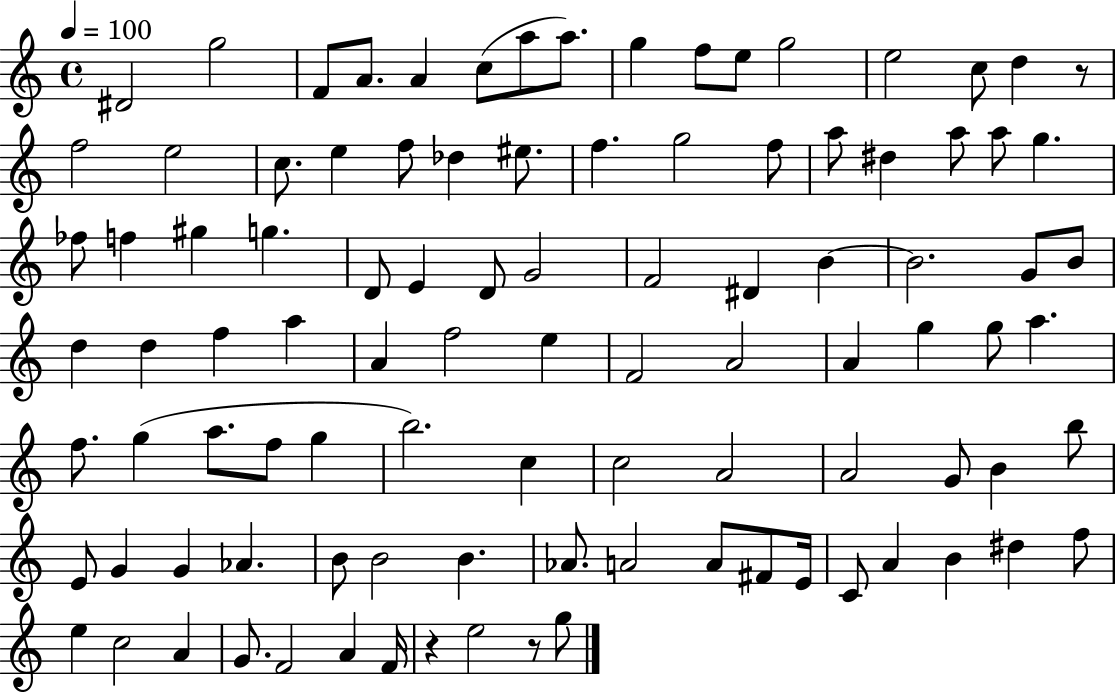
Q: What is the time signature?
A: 4/4